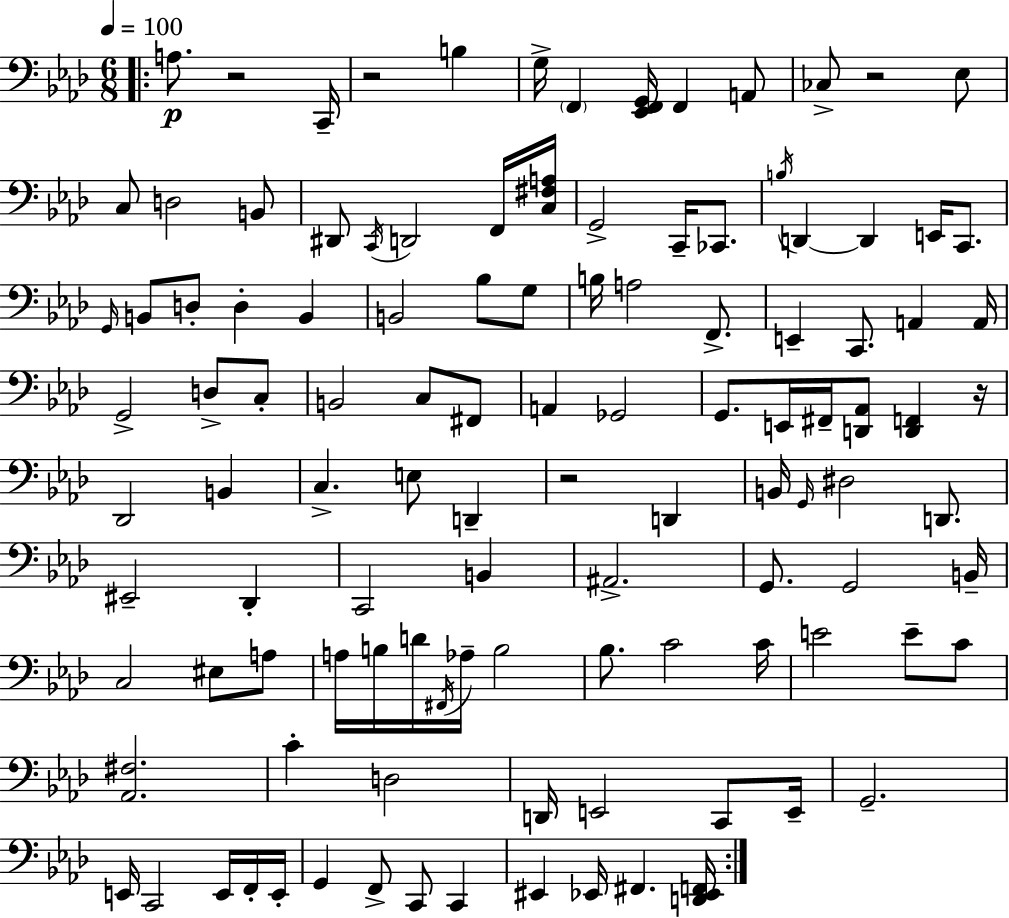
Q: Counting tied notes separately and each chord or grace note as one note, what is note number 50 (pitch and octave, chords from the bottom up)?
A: G2